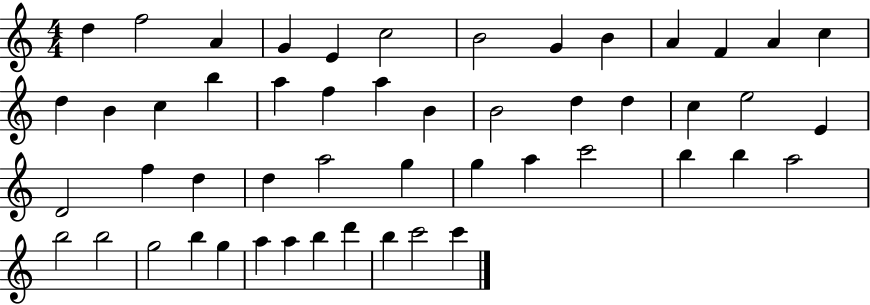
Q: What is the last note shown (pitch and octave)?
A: C6